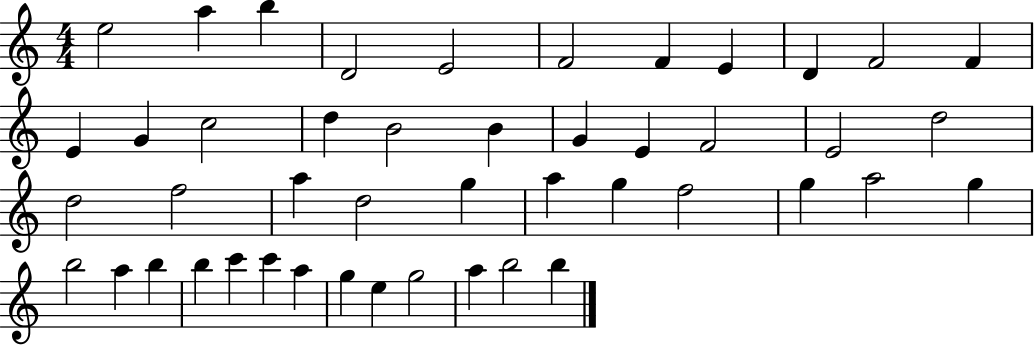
{
  \clef treble
  \numericTimeSignature
  \time 4/4
  \key c \major
  e''2 a''4 b''4 | d'2 e'2 | f'2 f'4 e'4 | d'4 f'2 f'4 | \break e'4 g'4 c''2 | d''4 b'2 b'4 | g'4 e'4 f'2 | e'2 d''2 | \break d''2 f''2 | a''4 d''2 g''4 | a''4 g''4 f''2 | g''4 a''2 g''4 | \break b''2 a''4 b''4 | b''4 c'''4 c'''4 a''4 | g''4 e''4 g''2 | a''4 b''2 b''4 | \break \bar "|."
}